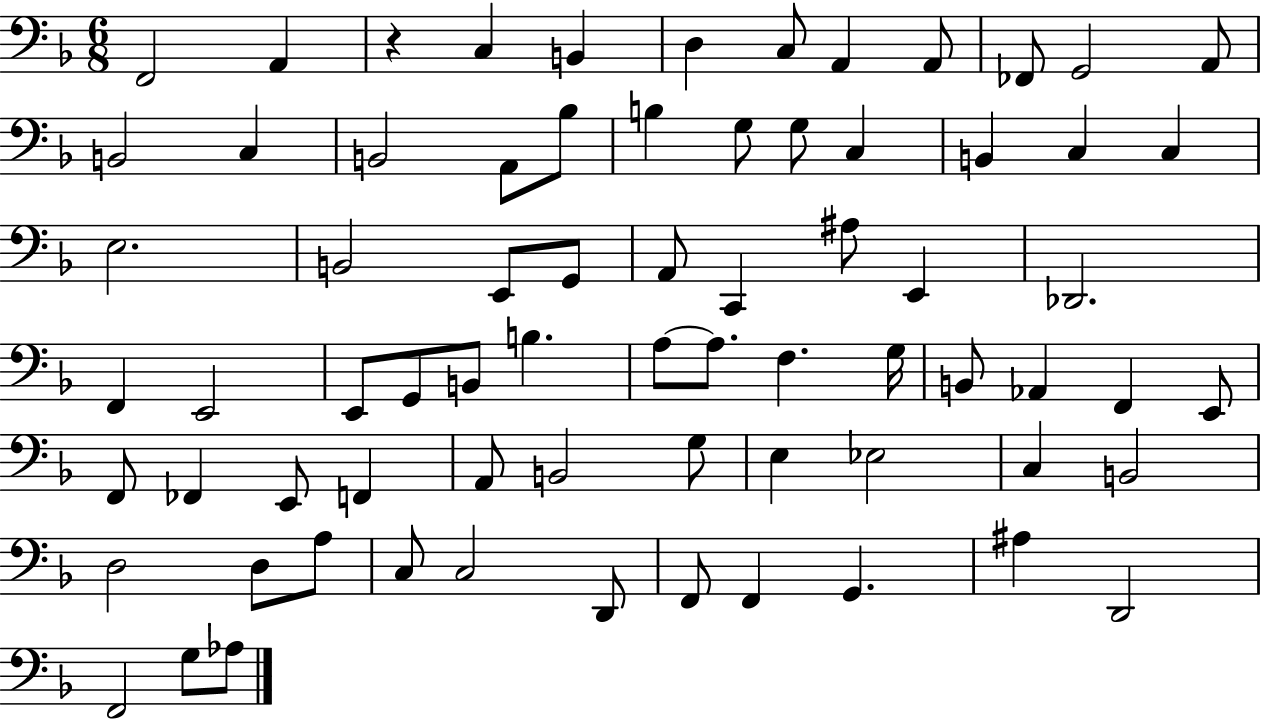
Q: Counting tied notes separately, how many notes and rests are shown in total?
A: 72